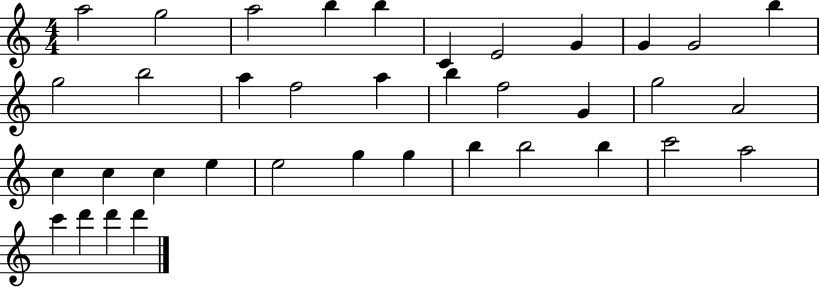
{
  \clef treble
  \numericTimeSignature
  \time 4/4
  \key c \major
  a''2 g''2 | a''2 b''4 b''4 | c'4 e'2 g'4 | g'4 g'2 b''4 | \break g''2 b''2 | a''4 f''2 a''4 | b''4 f''2 g'4 | g''2 a'2 | \break c''4 c''4 c''4 e''4 | e''2 g''4 g''4 | b''4 b''2 b''4 | c'''2 a''2 | \break c'''4 d'''4 d'''4 d'''4 | \bar "|."
}